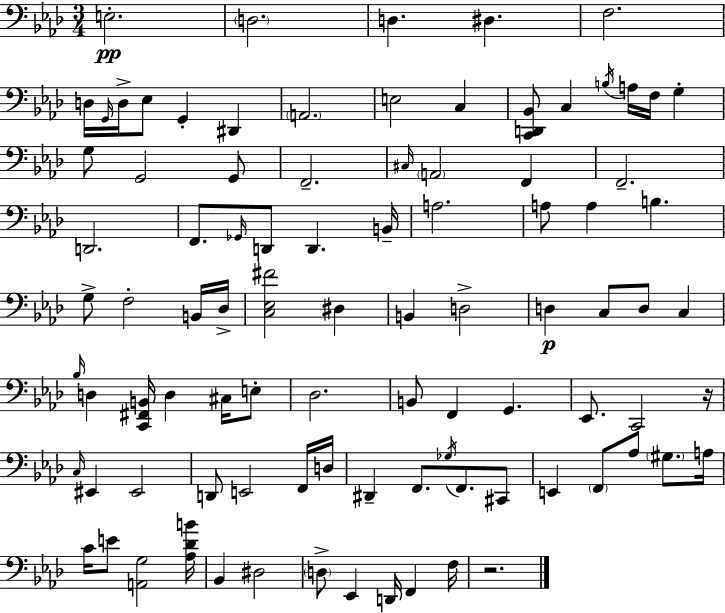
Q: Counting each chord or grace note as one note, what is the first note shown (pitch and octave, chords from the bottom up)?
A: E3